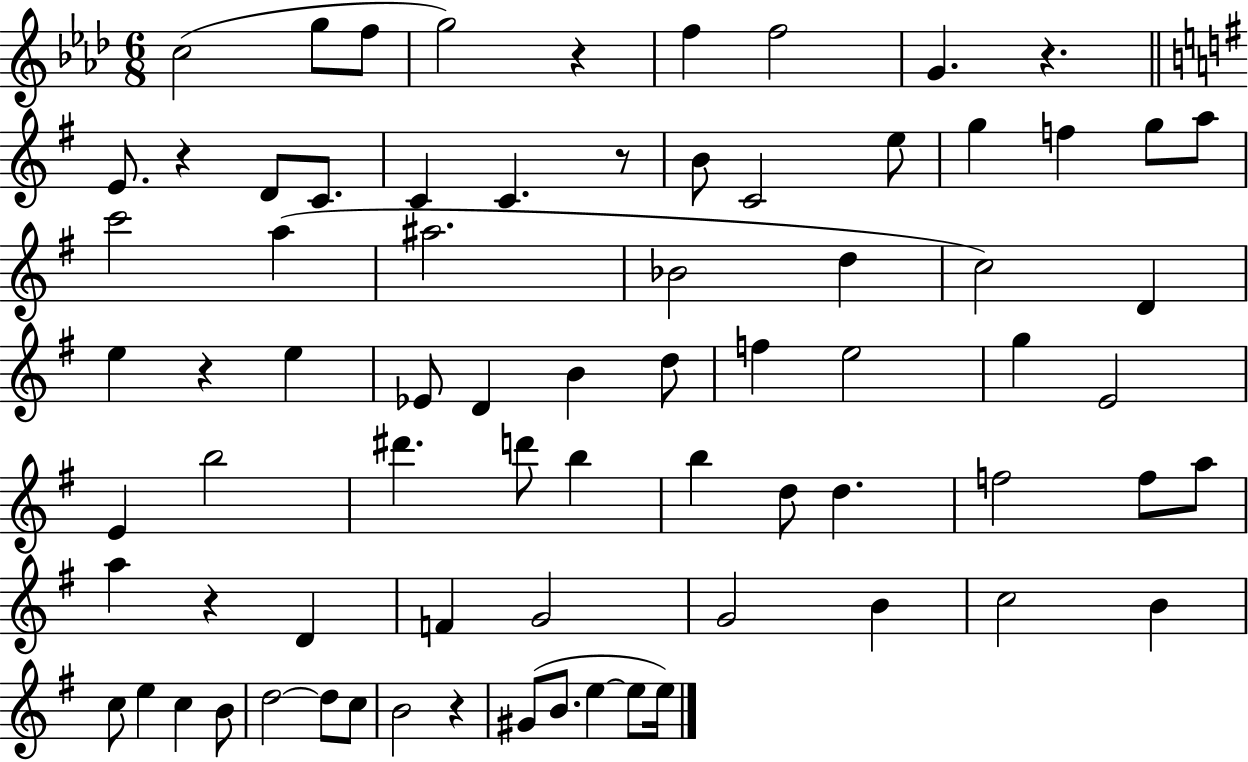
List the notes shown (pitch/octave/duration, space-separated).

C5/h G5/e F5/e G5/h R/q F5/q F5/h G4/q. R/q. E4/e. R/q D4/e C4/e. C4/q C4/q. R/e B4/e C4/h E5/e G5/q F5/q G5/e A5/e C6/h A5/q A#5/h. Bb4/h D5/q C5/h D4/q E5/q R/q E5/q Eb4/e D4/q B4/q D5/e F5/q E5/h G5/q E4/h E4/q B5/h D#6/q. D6/e B5/q B5/q D5/e D5/q. F5/h F5/e A5/e A5/q R/q D4/q F4/q G4/h G4/h B4/q C5/h B4/q C5/e E5/q C5/q B4/e D5/h D5/e C5/e B4/h R/q G#4/e B4/e. E5/q E5/e E5/s